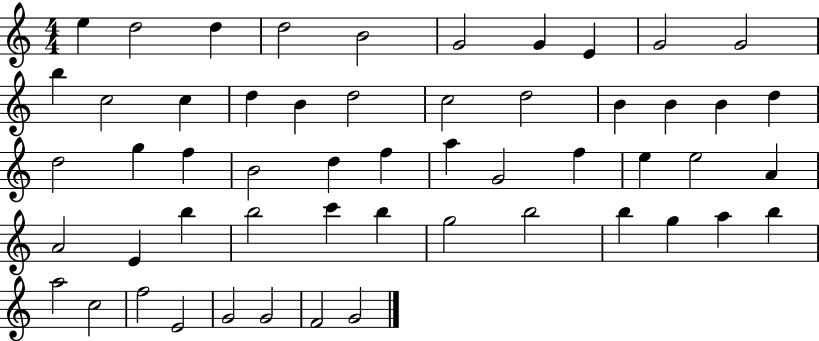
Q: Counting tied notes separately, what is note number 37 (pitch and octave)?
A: B5